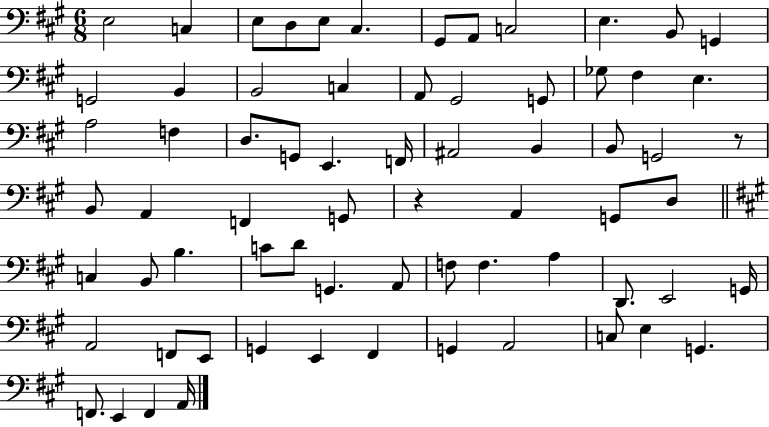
E3/h C3/q E3/e D3/e E3/e C#3/q. G#2/e A2/e C3/h E3/q. B2/e G2/q G2/h B2/q B2/h C3/q A2/e G#2/h G2/e Gb3/e F#3/q E3/q. A3/h F3/q D3/e. G2/e E2/q. F2/s A#2/h B2/q B2/e G2/h R/e B2/e A2/q F2/q G2/e R/q A2/q G2/e D3/e C3/q B2/e B3/q. C4/e D4/e G2/q. A2/e F3/e F3/q. A3/q D2/e. E2/h G2/s A2/h F2/e E2/e G2/q E2/q F#2/q G2/q A2/h C3/e E3/q G2/q. F2/e. E2/q F2/q A2/s